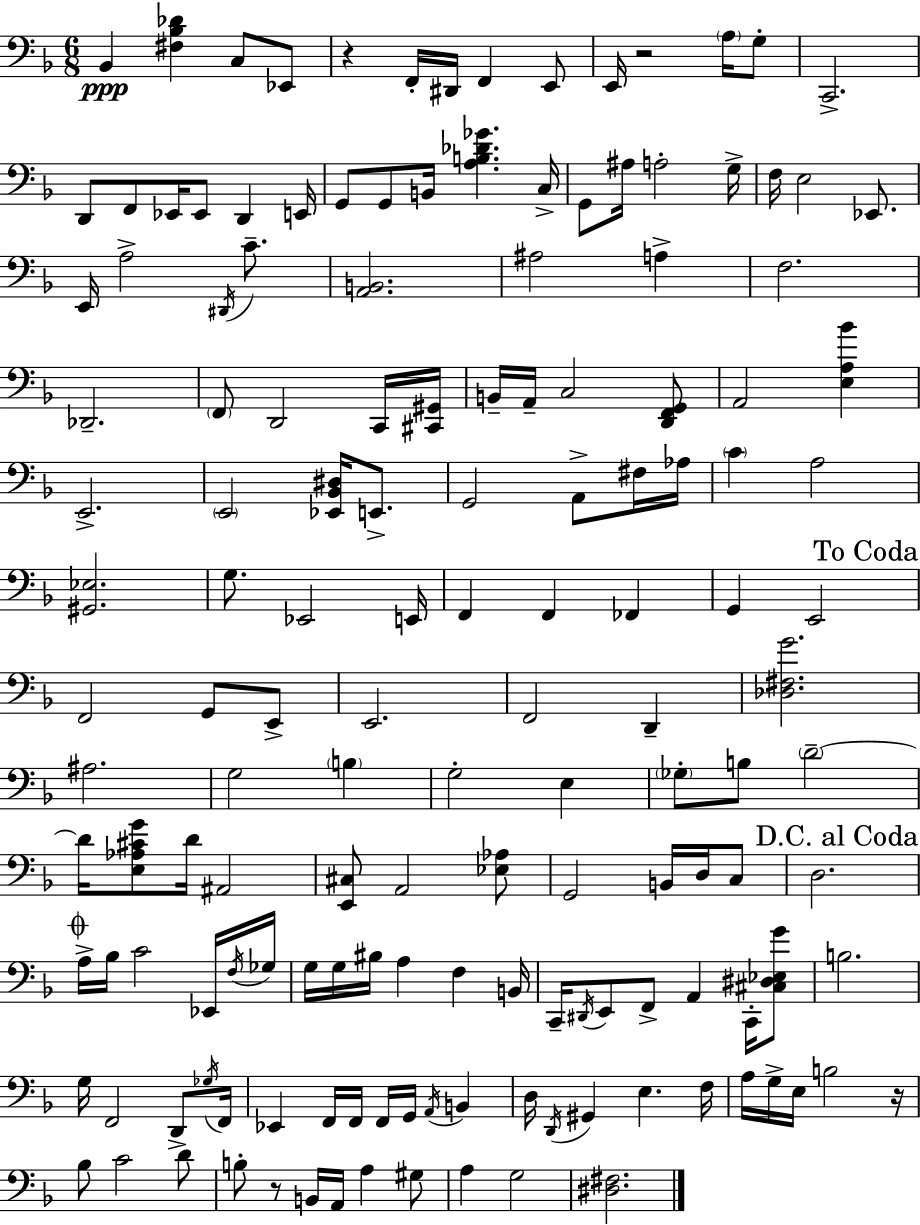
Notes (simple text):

Bb2/q [F#3,Bb3,Db4]/q C3/e Eb2/e R/q F2/s D#2/s F2/q E2/e E2/s R/h A3/s G3/e C2/h. D2/e F2/e Eb2/s Eb2/e D2/q E2/s G2/e G2/e B2/s [A3,B3,Db4,Gb4]/q. C3/s G2/e A#3/s A3/h G3/s F3/s E3/h Eb2/e. E2/s A3/h {D#2/s} C4/e. [A2,B2]/h. A#3/h A3/q F3/h. Db2/h. F2/e D2/h C2/s [C#2,G#2]/s B2/s A2/s C3/h [D2,F2,G2]/e A2/h [E3,A3,Bb4]/q E2/h. E2/h [Eb2,Bb2,D#3]/s E2/e. G2/h A2/e F#3/s Ab3/s C4/q A3/h [G#2,Eb3]/h. G3/e. Eb2/h E2/s F2/q F2/q Fb2/q G2/q E2/h F2/h G2/e E2/e E2/h. F2/h D2/q [Db3,F#3,G4]/h. A#3/h. G3/h B3/q G3/h E3/q Gb3/e B3/e D4/h D4/s [E3,Ab3,C#4,G4]/e D4/s A#2/h [E2,C#3]/e A2/h [Eb3,Ab3]/e G2/h B2/s D3/s C3/e D3/h. A3/s Bb3/s C4/h Eb2/s {F3/s} Gb3/s G3/s G3/s B#3/s A3/q F3/q B2/s C2/s {D#2/s} E2/e F2/e A2/q C2/s [C#3,D#3,Eb3,G4]/e B3/h. G3/s F2/h D2/e {Gb3/s} F2/s Eb2/q F2/s F2/s F2/s G2/s {A2/s} B2/q D3/s {D2/s} G#2/q E3/q. F3/s A3/s G3/s E3/s B3/h R/s Bb3/e C4/h D4/e B3/e R/e B2/s A2/s A3/q G#3/e A3/q G3/h [D#3,F#3]/h.